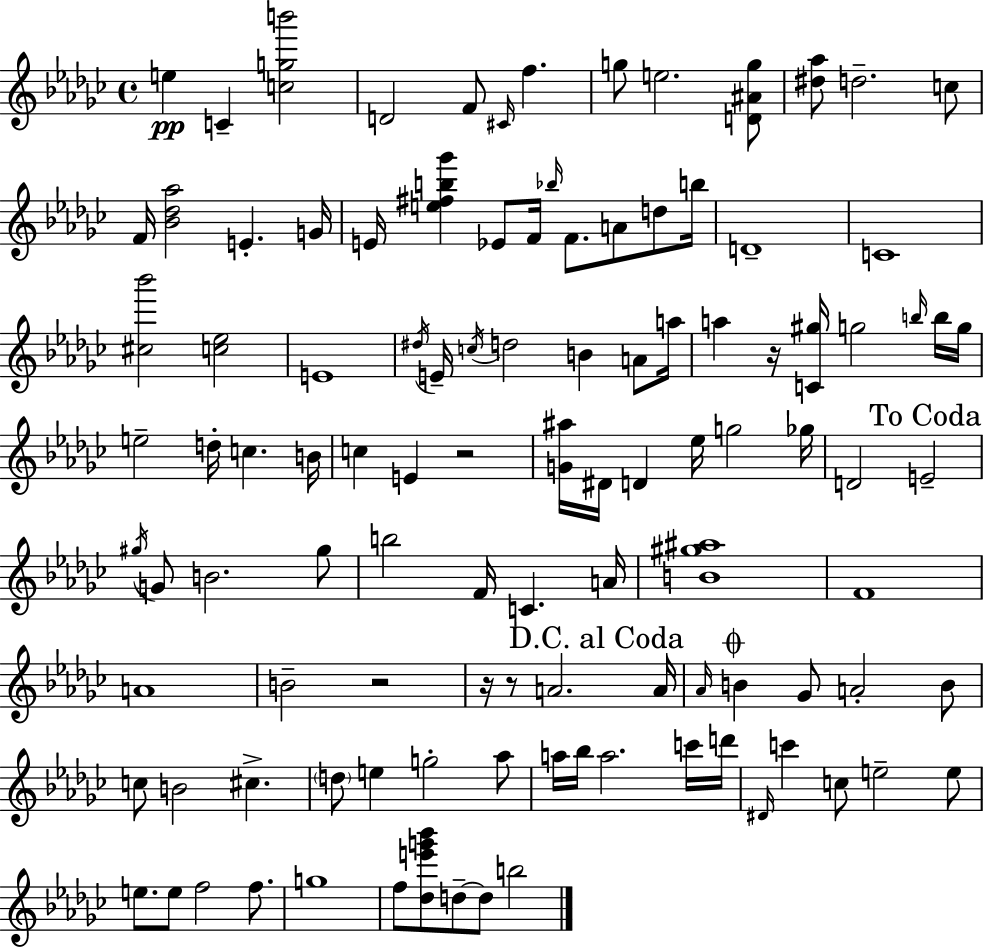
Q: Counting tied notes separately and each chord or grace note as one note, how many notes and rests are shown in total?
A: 109